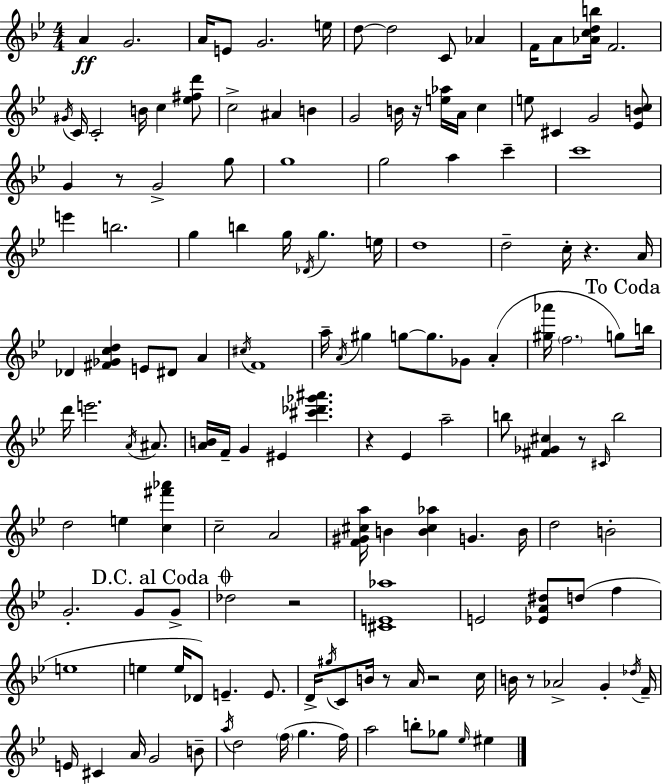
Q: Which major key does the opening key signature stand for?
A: Bb major